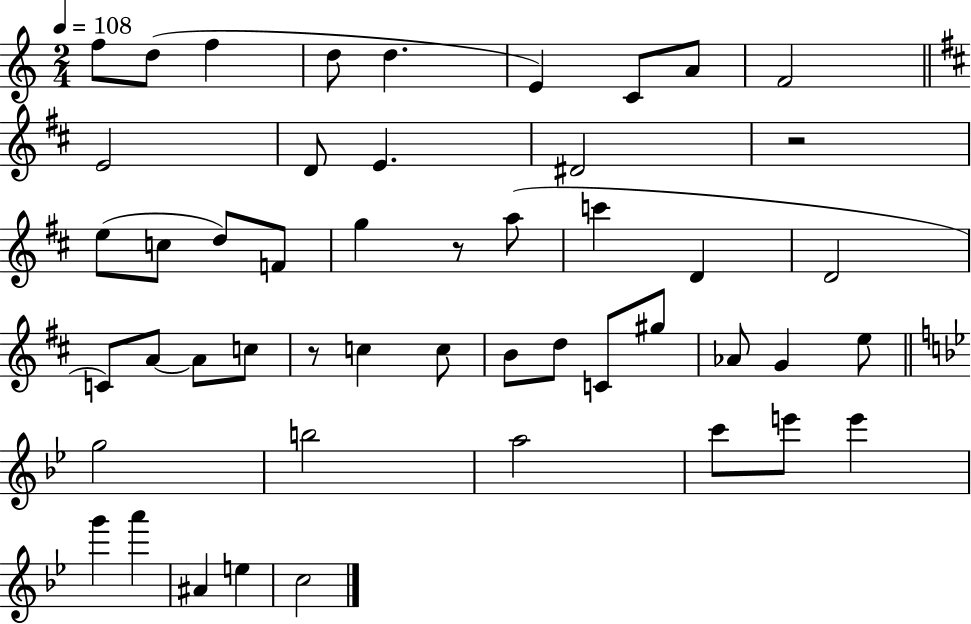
{
  \clef treble
  \numericTimeSignature
  \time 2/4
  \key c \major
  \tempo 4 = 108
  f''8 d''8( f''4 | d''8 d''4. | e'4) c'8 a'8 | f'2 | \break \bar "||" \break \key b \minor e'2 | d'8 e'4. | dis'2 | r2 | \break e''8( c''8 d''8) f'8 | g''4 r8 a''8( | c'''4 d'4 | d'2 | \break c'8) a'8~ a'8 c''8 | r8 c''4 c''8 | b'8 d''8 c'8 gis''8 | aes'8 g'4 e''8 | \break \bar "||" \break \key bes \major g''2 | b''2 | a''2 | c'''8 e'''8 e'''4 | \break g'''4 a'''4 | ais'4 e''4 | c''2 | \bar "|."
}